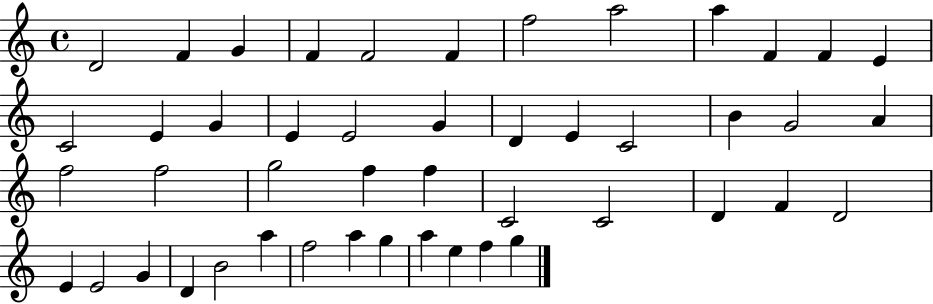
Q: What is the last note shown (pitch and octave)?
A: G5